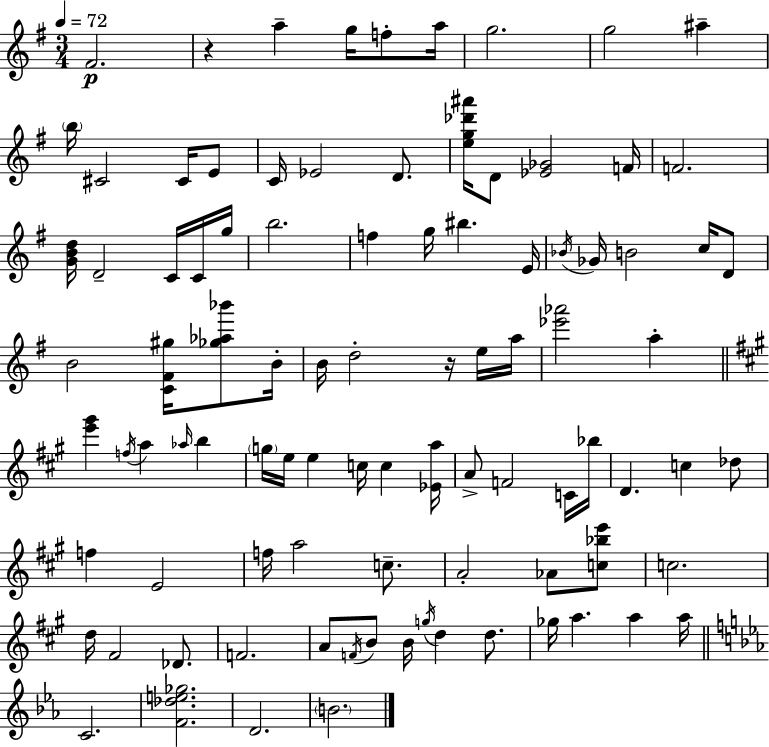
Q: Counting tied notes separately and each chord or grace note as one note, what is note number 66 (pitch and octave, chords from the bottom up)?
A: F5